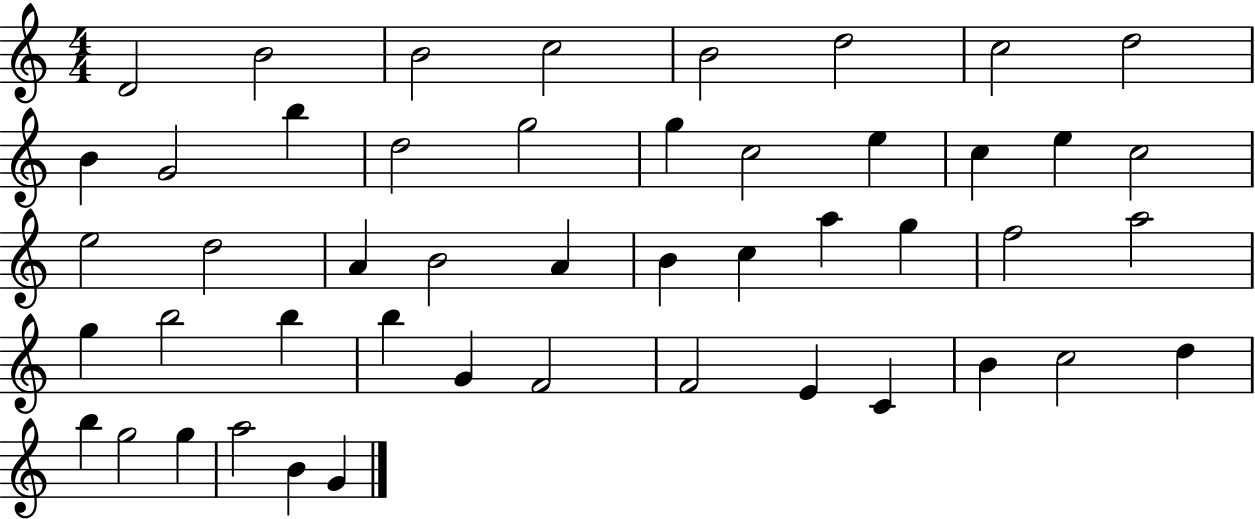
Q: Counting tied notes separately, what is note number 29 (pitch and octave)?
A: F5